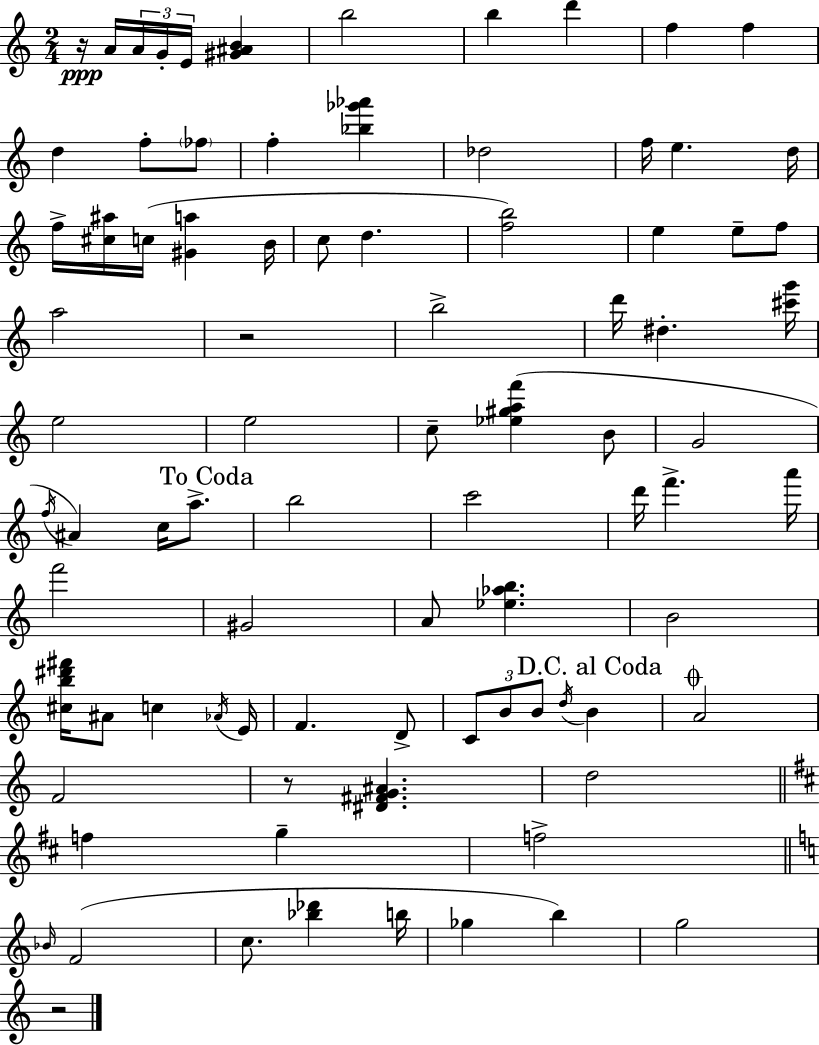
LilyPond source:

{
  \clef treble
  \numericTimeSignature
  \time 2/4
  \key c \major
  r16\ppp a'16 \tuplet 3/2 { a'16 g'16-. e'16 } <gis' ais' b'>4 | b''2 | b''4 d'''4 | f''4 f''4 | \break d''4 f''8-. \parenthesize fes''8 | f''4-. <bes'' ges''' aes'''>4 | des''2 | f''16 e''4. d''16 | \break f''16-> <cis'' ais''>16 c''16( <gis' a''>4 b'16 | c''8 d''4. | <f'' b''>2) | e''4 e''8-- f''8 | \break a''2 | r2 | b''2-> | d'''16 dis''4.-. <cis''' g'''>16 | \break e''2 | e''2 | c''8-- <ees'' gis'' a'' f'''>4( b'8 | g'2 | \break \acciaccatura { f''16 } ais'4) c''16 a''8.-> | \once \override Score.RehearsalMark.break-visibility = #begin-of-line-invisible \once \override Score.RehearsalMark.self-alignment-X = #RIGHT \mark "To Coda" b''2 | c'''2 | d'''16 f'''4.-> a'''16 | \break f'''2 | gis'2 | a'8 <ees'' aes'' b''>4. | b'2 | \break <cis'' b'' dis''' fis'''>16 ais'8 c''4 \acciaccatura { aes'16 } e'16 | f'4. d'8-> | \tuplet 3/2 { c'8 b'8 b'8 } \acciaccatura { d''16 } b'4 | \once \override Score.RehearsalMark.break-visibility = #begin-of-line-invisible \once \override Score.RehearsalMark.self-alignment-X = #RIGHT \mark "D.C. al Coda" <>^\markup { \musicglyph "scripts.coda" } a'2 | \break f'2 | r8 <dis' fis' g' ais'>4. | d''2 | \bar "||" \break \key b \minor f''4 g''4-- | f''2-> | \bar "||" \break \key a \minor \grace { bes'16 } f'2( | c''8. <bes'' des'''>4 b''16 | ges''4 b''4) | g''2 | \break r2 | \bar "|."
}